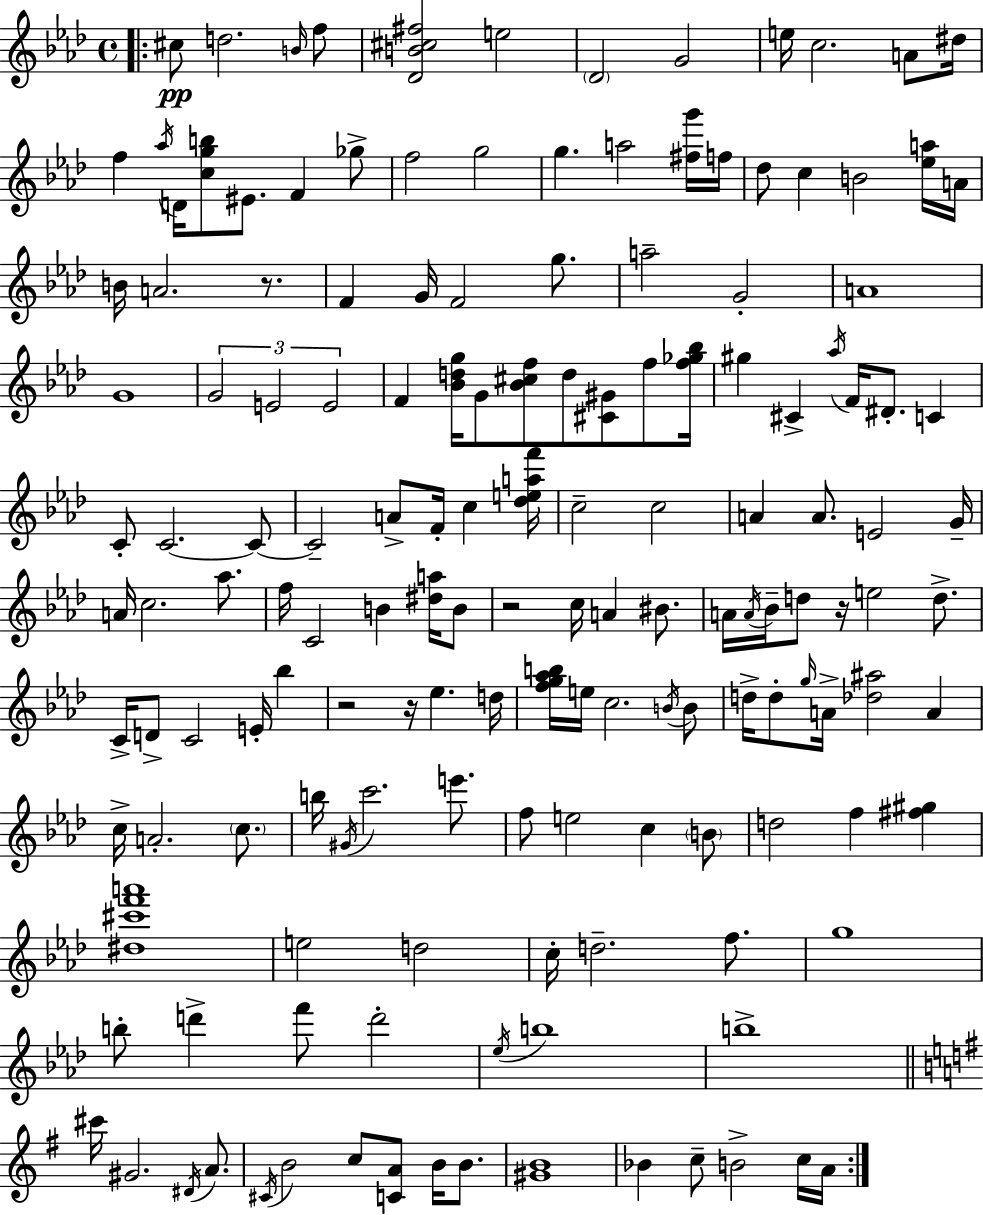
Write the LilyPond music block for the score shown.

{
  \clef treble
  \time 4/4
  \defaultTimeSignature
  \key f \minor
  \repeat volta 2 { \bar ".|:" cis''8\pp d''2. \grace { b'16 } f''8 | <des' b' cis'' fis''>2 e''2 | \parenthesize des'2 g'2 | e''16 c''2. a'8 dis''16 | \break f''4 \acciaccatura { aes''16 } d'16 <c'' g'' b''>8 eis'8. f'4 ges''8-> | f''2 g''2 | g''4. a''2 <fis'' g'''>16 f''16 | des''8 c''4 b'2 <ees'' a''>16 a'16 | \break b'16 a'2. r8. | f'4 g'16 f'2 g''8. | a''2-- g'2-. | a'1 | \break g'1 | \tuplet 3/2 { g'2 e'2 e'2 } | f'4 <bes' d'' g''>16 g'8 <bes' cis'' f''>8 d''8 <cis' gis'>8 f''8 <f'' ges'' bes''>16 | gis''4 cis'4-> \acciaccatura { aes''16 } f'16 dis'8.-. c'4 | \break c'8-. c'2.~ c'8~ | c'2-- a'8-> f'16-. c''4 <des'' e'' a'' f'''>16 | c''2-- c''2 | a'4 a'8. e'2 g'16-- | \break a'16 c''2. aes''8. | f''16 c'2 b'4 <dis'' a''>16 b'8 | r2 c''16 a'4 bis'8. | a'16 \acciaccatura { a'16 } bes'16-- d''8 r16 e''2 d''8.-> | \break c'16-> d'8-> c'2 e'16-. bes''4 | r2 r16 ees''4. d''16 | <f'' g'' aes'' b''>16 e''16 c''2. \acciaccatura { b'16 } b'8 | d''16-> d''8-. \grace { g''16 } a'16-> <des'' ais''>2 a'4 | \break c''16-> a'2.-. \parenthesize c''8. | b''16 \acciaccatura { gis'16 } c'''2. e'''8. | f''8 e''2 c''4 \parenthesize b'8 | d''2 f''4 <fis'' gis''>4 | \break <dis'' cis''' f''' a'''>1 | e''2 d''2 | c''16-. d''2.-- f''8. | g''1 | \break b''8-. d'''4-> f'''8 d'''2-. | \acciaccatura { ees''16 } b''1 | b''1-> | \bar "||" \break \key g \major cis'''16 gis'2. \acciaccatura { dis'16 } a'8. | \acciaccatura { cis'16 } b'2 c''8 <c' a'>8 b'16 b'8. | <gis' b'>1 | bes'4 c''8-- b'2-> c''16 a'16 | \break }
}